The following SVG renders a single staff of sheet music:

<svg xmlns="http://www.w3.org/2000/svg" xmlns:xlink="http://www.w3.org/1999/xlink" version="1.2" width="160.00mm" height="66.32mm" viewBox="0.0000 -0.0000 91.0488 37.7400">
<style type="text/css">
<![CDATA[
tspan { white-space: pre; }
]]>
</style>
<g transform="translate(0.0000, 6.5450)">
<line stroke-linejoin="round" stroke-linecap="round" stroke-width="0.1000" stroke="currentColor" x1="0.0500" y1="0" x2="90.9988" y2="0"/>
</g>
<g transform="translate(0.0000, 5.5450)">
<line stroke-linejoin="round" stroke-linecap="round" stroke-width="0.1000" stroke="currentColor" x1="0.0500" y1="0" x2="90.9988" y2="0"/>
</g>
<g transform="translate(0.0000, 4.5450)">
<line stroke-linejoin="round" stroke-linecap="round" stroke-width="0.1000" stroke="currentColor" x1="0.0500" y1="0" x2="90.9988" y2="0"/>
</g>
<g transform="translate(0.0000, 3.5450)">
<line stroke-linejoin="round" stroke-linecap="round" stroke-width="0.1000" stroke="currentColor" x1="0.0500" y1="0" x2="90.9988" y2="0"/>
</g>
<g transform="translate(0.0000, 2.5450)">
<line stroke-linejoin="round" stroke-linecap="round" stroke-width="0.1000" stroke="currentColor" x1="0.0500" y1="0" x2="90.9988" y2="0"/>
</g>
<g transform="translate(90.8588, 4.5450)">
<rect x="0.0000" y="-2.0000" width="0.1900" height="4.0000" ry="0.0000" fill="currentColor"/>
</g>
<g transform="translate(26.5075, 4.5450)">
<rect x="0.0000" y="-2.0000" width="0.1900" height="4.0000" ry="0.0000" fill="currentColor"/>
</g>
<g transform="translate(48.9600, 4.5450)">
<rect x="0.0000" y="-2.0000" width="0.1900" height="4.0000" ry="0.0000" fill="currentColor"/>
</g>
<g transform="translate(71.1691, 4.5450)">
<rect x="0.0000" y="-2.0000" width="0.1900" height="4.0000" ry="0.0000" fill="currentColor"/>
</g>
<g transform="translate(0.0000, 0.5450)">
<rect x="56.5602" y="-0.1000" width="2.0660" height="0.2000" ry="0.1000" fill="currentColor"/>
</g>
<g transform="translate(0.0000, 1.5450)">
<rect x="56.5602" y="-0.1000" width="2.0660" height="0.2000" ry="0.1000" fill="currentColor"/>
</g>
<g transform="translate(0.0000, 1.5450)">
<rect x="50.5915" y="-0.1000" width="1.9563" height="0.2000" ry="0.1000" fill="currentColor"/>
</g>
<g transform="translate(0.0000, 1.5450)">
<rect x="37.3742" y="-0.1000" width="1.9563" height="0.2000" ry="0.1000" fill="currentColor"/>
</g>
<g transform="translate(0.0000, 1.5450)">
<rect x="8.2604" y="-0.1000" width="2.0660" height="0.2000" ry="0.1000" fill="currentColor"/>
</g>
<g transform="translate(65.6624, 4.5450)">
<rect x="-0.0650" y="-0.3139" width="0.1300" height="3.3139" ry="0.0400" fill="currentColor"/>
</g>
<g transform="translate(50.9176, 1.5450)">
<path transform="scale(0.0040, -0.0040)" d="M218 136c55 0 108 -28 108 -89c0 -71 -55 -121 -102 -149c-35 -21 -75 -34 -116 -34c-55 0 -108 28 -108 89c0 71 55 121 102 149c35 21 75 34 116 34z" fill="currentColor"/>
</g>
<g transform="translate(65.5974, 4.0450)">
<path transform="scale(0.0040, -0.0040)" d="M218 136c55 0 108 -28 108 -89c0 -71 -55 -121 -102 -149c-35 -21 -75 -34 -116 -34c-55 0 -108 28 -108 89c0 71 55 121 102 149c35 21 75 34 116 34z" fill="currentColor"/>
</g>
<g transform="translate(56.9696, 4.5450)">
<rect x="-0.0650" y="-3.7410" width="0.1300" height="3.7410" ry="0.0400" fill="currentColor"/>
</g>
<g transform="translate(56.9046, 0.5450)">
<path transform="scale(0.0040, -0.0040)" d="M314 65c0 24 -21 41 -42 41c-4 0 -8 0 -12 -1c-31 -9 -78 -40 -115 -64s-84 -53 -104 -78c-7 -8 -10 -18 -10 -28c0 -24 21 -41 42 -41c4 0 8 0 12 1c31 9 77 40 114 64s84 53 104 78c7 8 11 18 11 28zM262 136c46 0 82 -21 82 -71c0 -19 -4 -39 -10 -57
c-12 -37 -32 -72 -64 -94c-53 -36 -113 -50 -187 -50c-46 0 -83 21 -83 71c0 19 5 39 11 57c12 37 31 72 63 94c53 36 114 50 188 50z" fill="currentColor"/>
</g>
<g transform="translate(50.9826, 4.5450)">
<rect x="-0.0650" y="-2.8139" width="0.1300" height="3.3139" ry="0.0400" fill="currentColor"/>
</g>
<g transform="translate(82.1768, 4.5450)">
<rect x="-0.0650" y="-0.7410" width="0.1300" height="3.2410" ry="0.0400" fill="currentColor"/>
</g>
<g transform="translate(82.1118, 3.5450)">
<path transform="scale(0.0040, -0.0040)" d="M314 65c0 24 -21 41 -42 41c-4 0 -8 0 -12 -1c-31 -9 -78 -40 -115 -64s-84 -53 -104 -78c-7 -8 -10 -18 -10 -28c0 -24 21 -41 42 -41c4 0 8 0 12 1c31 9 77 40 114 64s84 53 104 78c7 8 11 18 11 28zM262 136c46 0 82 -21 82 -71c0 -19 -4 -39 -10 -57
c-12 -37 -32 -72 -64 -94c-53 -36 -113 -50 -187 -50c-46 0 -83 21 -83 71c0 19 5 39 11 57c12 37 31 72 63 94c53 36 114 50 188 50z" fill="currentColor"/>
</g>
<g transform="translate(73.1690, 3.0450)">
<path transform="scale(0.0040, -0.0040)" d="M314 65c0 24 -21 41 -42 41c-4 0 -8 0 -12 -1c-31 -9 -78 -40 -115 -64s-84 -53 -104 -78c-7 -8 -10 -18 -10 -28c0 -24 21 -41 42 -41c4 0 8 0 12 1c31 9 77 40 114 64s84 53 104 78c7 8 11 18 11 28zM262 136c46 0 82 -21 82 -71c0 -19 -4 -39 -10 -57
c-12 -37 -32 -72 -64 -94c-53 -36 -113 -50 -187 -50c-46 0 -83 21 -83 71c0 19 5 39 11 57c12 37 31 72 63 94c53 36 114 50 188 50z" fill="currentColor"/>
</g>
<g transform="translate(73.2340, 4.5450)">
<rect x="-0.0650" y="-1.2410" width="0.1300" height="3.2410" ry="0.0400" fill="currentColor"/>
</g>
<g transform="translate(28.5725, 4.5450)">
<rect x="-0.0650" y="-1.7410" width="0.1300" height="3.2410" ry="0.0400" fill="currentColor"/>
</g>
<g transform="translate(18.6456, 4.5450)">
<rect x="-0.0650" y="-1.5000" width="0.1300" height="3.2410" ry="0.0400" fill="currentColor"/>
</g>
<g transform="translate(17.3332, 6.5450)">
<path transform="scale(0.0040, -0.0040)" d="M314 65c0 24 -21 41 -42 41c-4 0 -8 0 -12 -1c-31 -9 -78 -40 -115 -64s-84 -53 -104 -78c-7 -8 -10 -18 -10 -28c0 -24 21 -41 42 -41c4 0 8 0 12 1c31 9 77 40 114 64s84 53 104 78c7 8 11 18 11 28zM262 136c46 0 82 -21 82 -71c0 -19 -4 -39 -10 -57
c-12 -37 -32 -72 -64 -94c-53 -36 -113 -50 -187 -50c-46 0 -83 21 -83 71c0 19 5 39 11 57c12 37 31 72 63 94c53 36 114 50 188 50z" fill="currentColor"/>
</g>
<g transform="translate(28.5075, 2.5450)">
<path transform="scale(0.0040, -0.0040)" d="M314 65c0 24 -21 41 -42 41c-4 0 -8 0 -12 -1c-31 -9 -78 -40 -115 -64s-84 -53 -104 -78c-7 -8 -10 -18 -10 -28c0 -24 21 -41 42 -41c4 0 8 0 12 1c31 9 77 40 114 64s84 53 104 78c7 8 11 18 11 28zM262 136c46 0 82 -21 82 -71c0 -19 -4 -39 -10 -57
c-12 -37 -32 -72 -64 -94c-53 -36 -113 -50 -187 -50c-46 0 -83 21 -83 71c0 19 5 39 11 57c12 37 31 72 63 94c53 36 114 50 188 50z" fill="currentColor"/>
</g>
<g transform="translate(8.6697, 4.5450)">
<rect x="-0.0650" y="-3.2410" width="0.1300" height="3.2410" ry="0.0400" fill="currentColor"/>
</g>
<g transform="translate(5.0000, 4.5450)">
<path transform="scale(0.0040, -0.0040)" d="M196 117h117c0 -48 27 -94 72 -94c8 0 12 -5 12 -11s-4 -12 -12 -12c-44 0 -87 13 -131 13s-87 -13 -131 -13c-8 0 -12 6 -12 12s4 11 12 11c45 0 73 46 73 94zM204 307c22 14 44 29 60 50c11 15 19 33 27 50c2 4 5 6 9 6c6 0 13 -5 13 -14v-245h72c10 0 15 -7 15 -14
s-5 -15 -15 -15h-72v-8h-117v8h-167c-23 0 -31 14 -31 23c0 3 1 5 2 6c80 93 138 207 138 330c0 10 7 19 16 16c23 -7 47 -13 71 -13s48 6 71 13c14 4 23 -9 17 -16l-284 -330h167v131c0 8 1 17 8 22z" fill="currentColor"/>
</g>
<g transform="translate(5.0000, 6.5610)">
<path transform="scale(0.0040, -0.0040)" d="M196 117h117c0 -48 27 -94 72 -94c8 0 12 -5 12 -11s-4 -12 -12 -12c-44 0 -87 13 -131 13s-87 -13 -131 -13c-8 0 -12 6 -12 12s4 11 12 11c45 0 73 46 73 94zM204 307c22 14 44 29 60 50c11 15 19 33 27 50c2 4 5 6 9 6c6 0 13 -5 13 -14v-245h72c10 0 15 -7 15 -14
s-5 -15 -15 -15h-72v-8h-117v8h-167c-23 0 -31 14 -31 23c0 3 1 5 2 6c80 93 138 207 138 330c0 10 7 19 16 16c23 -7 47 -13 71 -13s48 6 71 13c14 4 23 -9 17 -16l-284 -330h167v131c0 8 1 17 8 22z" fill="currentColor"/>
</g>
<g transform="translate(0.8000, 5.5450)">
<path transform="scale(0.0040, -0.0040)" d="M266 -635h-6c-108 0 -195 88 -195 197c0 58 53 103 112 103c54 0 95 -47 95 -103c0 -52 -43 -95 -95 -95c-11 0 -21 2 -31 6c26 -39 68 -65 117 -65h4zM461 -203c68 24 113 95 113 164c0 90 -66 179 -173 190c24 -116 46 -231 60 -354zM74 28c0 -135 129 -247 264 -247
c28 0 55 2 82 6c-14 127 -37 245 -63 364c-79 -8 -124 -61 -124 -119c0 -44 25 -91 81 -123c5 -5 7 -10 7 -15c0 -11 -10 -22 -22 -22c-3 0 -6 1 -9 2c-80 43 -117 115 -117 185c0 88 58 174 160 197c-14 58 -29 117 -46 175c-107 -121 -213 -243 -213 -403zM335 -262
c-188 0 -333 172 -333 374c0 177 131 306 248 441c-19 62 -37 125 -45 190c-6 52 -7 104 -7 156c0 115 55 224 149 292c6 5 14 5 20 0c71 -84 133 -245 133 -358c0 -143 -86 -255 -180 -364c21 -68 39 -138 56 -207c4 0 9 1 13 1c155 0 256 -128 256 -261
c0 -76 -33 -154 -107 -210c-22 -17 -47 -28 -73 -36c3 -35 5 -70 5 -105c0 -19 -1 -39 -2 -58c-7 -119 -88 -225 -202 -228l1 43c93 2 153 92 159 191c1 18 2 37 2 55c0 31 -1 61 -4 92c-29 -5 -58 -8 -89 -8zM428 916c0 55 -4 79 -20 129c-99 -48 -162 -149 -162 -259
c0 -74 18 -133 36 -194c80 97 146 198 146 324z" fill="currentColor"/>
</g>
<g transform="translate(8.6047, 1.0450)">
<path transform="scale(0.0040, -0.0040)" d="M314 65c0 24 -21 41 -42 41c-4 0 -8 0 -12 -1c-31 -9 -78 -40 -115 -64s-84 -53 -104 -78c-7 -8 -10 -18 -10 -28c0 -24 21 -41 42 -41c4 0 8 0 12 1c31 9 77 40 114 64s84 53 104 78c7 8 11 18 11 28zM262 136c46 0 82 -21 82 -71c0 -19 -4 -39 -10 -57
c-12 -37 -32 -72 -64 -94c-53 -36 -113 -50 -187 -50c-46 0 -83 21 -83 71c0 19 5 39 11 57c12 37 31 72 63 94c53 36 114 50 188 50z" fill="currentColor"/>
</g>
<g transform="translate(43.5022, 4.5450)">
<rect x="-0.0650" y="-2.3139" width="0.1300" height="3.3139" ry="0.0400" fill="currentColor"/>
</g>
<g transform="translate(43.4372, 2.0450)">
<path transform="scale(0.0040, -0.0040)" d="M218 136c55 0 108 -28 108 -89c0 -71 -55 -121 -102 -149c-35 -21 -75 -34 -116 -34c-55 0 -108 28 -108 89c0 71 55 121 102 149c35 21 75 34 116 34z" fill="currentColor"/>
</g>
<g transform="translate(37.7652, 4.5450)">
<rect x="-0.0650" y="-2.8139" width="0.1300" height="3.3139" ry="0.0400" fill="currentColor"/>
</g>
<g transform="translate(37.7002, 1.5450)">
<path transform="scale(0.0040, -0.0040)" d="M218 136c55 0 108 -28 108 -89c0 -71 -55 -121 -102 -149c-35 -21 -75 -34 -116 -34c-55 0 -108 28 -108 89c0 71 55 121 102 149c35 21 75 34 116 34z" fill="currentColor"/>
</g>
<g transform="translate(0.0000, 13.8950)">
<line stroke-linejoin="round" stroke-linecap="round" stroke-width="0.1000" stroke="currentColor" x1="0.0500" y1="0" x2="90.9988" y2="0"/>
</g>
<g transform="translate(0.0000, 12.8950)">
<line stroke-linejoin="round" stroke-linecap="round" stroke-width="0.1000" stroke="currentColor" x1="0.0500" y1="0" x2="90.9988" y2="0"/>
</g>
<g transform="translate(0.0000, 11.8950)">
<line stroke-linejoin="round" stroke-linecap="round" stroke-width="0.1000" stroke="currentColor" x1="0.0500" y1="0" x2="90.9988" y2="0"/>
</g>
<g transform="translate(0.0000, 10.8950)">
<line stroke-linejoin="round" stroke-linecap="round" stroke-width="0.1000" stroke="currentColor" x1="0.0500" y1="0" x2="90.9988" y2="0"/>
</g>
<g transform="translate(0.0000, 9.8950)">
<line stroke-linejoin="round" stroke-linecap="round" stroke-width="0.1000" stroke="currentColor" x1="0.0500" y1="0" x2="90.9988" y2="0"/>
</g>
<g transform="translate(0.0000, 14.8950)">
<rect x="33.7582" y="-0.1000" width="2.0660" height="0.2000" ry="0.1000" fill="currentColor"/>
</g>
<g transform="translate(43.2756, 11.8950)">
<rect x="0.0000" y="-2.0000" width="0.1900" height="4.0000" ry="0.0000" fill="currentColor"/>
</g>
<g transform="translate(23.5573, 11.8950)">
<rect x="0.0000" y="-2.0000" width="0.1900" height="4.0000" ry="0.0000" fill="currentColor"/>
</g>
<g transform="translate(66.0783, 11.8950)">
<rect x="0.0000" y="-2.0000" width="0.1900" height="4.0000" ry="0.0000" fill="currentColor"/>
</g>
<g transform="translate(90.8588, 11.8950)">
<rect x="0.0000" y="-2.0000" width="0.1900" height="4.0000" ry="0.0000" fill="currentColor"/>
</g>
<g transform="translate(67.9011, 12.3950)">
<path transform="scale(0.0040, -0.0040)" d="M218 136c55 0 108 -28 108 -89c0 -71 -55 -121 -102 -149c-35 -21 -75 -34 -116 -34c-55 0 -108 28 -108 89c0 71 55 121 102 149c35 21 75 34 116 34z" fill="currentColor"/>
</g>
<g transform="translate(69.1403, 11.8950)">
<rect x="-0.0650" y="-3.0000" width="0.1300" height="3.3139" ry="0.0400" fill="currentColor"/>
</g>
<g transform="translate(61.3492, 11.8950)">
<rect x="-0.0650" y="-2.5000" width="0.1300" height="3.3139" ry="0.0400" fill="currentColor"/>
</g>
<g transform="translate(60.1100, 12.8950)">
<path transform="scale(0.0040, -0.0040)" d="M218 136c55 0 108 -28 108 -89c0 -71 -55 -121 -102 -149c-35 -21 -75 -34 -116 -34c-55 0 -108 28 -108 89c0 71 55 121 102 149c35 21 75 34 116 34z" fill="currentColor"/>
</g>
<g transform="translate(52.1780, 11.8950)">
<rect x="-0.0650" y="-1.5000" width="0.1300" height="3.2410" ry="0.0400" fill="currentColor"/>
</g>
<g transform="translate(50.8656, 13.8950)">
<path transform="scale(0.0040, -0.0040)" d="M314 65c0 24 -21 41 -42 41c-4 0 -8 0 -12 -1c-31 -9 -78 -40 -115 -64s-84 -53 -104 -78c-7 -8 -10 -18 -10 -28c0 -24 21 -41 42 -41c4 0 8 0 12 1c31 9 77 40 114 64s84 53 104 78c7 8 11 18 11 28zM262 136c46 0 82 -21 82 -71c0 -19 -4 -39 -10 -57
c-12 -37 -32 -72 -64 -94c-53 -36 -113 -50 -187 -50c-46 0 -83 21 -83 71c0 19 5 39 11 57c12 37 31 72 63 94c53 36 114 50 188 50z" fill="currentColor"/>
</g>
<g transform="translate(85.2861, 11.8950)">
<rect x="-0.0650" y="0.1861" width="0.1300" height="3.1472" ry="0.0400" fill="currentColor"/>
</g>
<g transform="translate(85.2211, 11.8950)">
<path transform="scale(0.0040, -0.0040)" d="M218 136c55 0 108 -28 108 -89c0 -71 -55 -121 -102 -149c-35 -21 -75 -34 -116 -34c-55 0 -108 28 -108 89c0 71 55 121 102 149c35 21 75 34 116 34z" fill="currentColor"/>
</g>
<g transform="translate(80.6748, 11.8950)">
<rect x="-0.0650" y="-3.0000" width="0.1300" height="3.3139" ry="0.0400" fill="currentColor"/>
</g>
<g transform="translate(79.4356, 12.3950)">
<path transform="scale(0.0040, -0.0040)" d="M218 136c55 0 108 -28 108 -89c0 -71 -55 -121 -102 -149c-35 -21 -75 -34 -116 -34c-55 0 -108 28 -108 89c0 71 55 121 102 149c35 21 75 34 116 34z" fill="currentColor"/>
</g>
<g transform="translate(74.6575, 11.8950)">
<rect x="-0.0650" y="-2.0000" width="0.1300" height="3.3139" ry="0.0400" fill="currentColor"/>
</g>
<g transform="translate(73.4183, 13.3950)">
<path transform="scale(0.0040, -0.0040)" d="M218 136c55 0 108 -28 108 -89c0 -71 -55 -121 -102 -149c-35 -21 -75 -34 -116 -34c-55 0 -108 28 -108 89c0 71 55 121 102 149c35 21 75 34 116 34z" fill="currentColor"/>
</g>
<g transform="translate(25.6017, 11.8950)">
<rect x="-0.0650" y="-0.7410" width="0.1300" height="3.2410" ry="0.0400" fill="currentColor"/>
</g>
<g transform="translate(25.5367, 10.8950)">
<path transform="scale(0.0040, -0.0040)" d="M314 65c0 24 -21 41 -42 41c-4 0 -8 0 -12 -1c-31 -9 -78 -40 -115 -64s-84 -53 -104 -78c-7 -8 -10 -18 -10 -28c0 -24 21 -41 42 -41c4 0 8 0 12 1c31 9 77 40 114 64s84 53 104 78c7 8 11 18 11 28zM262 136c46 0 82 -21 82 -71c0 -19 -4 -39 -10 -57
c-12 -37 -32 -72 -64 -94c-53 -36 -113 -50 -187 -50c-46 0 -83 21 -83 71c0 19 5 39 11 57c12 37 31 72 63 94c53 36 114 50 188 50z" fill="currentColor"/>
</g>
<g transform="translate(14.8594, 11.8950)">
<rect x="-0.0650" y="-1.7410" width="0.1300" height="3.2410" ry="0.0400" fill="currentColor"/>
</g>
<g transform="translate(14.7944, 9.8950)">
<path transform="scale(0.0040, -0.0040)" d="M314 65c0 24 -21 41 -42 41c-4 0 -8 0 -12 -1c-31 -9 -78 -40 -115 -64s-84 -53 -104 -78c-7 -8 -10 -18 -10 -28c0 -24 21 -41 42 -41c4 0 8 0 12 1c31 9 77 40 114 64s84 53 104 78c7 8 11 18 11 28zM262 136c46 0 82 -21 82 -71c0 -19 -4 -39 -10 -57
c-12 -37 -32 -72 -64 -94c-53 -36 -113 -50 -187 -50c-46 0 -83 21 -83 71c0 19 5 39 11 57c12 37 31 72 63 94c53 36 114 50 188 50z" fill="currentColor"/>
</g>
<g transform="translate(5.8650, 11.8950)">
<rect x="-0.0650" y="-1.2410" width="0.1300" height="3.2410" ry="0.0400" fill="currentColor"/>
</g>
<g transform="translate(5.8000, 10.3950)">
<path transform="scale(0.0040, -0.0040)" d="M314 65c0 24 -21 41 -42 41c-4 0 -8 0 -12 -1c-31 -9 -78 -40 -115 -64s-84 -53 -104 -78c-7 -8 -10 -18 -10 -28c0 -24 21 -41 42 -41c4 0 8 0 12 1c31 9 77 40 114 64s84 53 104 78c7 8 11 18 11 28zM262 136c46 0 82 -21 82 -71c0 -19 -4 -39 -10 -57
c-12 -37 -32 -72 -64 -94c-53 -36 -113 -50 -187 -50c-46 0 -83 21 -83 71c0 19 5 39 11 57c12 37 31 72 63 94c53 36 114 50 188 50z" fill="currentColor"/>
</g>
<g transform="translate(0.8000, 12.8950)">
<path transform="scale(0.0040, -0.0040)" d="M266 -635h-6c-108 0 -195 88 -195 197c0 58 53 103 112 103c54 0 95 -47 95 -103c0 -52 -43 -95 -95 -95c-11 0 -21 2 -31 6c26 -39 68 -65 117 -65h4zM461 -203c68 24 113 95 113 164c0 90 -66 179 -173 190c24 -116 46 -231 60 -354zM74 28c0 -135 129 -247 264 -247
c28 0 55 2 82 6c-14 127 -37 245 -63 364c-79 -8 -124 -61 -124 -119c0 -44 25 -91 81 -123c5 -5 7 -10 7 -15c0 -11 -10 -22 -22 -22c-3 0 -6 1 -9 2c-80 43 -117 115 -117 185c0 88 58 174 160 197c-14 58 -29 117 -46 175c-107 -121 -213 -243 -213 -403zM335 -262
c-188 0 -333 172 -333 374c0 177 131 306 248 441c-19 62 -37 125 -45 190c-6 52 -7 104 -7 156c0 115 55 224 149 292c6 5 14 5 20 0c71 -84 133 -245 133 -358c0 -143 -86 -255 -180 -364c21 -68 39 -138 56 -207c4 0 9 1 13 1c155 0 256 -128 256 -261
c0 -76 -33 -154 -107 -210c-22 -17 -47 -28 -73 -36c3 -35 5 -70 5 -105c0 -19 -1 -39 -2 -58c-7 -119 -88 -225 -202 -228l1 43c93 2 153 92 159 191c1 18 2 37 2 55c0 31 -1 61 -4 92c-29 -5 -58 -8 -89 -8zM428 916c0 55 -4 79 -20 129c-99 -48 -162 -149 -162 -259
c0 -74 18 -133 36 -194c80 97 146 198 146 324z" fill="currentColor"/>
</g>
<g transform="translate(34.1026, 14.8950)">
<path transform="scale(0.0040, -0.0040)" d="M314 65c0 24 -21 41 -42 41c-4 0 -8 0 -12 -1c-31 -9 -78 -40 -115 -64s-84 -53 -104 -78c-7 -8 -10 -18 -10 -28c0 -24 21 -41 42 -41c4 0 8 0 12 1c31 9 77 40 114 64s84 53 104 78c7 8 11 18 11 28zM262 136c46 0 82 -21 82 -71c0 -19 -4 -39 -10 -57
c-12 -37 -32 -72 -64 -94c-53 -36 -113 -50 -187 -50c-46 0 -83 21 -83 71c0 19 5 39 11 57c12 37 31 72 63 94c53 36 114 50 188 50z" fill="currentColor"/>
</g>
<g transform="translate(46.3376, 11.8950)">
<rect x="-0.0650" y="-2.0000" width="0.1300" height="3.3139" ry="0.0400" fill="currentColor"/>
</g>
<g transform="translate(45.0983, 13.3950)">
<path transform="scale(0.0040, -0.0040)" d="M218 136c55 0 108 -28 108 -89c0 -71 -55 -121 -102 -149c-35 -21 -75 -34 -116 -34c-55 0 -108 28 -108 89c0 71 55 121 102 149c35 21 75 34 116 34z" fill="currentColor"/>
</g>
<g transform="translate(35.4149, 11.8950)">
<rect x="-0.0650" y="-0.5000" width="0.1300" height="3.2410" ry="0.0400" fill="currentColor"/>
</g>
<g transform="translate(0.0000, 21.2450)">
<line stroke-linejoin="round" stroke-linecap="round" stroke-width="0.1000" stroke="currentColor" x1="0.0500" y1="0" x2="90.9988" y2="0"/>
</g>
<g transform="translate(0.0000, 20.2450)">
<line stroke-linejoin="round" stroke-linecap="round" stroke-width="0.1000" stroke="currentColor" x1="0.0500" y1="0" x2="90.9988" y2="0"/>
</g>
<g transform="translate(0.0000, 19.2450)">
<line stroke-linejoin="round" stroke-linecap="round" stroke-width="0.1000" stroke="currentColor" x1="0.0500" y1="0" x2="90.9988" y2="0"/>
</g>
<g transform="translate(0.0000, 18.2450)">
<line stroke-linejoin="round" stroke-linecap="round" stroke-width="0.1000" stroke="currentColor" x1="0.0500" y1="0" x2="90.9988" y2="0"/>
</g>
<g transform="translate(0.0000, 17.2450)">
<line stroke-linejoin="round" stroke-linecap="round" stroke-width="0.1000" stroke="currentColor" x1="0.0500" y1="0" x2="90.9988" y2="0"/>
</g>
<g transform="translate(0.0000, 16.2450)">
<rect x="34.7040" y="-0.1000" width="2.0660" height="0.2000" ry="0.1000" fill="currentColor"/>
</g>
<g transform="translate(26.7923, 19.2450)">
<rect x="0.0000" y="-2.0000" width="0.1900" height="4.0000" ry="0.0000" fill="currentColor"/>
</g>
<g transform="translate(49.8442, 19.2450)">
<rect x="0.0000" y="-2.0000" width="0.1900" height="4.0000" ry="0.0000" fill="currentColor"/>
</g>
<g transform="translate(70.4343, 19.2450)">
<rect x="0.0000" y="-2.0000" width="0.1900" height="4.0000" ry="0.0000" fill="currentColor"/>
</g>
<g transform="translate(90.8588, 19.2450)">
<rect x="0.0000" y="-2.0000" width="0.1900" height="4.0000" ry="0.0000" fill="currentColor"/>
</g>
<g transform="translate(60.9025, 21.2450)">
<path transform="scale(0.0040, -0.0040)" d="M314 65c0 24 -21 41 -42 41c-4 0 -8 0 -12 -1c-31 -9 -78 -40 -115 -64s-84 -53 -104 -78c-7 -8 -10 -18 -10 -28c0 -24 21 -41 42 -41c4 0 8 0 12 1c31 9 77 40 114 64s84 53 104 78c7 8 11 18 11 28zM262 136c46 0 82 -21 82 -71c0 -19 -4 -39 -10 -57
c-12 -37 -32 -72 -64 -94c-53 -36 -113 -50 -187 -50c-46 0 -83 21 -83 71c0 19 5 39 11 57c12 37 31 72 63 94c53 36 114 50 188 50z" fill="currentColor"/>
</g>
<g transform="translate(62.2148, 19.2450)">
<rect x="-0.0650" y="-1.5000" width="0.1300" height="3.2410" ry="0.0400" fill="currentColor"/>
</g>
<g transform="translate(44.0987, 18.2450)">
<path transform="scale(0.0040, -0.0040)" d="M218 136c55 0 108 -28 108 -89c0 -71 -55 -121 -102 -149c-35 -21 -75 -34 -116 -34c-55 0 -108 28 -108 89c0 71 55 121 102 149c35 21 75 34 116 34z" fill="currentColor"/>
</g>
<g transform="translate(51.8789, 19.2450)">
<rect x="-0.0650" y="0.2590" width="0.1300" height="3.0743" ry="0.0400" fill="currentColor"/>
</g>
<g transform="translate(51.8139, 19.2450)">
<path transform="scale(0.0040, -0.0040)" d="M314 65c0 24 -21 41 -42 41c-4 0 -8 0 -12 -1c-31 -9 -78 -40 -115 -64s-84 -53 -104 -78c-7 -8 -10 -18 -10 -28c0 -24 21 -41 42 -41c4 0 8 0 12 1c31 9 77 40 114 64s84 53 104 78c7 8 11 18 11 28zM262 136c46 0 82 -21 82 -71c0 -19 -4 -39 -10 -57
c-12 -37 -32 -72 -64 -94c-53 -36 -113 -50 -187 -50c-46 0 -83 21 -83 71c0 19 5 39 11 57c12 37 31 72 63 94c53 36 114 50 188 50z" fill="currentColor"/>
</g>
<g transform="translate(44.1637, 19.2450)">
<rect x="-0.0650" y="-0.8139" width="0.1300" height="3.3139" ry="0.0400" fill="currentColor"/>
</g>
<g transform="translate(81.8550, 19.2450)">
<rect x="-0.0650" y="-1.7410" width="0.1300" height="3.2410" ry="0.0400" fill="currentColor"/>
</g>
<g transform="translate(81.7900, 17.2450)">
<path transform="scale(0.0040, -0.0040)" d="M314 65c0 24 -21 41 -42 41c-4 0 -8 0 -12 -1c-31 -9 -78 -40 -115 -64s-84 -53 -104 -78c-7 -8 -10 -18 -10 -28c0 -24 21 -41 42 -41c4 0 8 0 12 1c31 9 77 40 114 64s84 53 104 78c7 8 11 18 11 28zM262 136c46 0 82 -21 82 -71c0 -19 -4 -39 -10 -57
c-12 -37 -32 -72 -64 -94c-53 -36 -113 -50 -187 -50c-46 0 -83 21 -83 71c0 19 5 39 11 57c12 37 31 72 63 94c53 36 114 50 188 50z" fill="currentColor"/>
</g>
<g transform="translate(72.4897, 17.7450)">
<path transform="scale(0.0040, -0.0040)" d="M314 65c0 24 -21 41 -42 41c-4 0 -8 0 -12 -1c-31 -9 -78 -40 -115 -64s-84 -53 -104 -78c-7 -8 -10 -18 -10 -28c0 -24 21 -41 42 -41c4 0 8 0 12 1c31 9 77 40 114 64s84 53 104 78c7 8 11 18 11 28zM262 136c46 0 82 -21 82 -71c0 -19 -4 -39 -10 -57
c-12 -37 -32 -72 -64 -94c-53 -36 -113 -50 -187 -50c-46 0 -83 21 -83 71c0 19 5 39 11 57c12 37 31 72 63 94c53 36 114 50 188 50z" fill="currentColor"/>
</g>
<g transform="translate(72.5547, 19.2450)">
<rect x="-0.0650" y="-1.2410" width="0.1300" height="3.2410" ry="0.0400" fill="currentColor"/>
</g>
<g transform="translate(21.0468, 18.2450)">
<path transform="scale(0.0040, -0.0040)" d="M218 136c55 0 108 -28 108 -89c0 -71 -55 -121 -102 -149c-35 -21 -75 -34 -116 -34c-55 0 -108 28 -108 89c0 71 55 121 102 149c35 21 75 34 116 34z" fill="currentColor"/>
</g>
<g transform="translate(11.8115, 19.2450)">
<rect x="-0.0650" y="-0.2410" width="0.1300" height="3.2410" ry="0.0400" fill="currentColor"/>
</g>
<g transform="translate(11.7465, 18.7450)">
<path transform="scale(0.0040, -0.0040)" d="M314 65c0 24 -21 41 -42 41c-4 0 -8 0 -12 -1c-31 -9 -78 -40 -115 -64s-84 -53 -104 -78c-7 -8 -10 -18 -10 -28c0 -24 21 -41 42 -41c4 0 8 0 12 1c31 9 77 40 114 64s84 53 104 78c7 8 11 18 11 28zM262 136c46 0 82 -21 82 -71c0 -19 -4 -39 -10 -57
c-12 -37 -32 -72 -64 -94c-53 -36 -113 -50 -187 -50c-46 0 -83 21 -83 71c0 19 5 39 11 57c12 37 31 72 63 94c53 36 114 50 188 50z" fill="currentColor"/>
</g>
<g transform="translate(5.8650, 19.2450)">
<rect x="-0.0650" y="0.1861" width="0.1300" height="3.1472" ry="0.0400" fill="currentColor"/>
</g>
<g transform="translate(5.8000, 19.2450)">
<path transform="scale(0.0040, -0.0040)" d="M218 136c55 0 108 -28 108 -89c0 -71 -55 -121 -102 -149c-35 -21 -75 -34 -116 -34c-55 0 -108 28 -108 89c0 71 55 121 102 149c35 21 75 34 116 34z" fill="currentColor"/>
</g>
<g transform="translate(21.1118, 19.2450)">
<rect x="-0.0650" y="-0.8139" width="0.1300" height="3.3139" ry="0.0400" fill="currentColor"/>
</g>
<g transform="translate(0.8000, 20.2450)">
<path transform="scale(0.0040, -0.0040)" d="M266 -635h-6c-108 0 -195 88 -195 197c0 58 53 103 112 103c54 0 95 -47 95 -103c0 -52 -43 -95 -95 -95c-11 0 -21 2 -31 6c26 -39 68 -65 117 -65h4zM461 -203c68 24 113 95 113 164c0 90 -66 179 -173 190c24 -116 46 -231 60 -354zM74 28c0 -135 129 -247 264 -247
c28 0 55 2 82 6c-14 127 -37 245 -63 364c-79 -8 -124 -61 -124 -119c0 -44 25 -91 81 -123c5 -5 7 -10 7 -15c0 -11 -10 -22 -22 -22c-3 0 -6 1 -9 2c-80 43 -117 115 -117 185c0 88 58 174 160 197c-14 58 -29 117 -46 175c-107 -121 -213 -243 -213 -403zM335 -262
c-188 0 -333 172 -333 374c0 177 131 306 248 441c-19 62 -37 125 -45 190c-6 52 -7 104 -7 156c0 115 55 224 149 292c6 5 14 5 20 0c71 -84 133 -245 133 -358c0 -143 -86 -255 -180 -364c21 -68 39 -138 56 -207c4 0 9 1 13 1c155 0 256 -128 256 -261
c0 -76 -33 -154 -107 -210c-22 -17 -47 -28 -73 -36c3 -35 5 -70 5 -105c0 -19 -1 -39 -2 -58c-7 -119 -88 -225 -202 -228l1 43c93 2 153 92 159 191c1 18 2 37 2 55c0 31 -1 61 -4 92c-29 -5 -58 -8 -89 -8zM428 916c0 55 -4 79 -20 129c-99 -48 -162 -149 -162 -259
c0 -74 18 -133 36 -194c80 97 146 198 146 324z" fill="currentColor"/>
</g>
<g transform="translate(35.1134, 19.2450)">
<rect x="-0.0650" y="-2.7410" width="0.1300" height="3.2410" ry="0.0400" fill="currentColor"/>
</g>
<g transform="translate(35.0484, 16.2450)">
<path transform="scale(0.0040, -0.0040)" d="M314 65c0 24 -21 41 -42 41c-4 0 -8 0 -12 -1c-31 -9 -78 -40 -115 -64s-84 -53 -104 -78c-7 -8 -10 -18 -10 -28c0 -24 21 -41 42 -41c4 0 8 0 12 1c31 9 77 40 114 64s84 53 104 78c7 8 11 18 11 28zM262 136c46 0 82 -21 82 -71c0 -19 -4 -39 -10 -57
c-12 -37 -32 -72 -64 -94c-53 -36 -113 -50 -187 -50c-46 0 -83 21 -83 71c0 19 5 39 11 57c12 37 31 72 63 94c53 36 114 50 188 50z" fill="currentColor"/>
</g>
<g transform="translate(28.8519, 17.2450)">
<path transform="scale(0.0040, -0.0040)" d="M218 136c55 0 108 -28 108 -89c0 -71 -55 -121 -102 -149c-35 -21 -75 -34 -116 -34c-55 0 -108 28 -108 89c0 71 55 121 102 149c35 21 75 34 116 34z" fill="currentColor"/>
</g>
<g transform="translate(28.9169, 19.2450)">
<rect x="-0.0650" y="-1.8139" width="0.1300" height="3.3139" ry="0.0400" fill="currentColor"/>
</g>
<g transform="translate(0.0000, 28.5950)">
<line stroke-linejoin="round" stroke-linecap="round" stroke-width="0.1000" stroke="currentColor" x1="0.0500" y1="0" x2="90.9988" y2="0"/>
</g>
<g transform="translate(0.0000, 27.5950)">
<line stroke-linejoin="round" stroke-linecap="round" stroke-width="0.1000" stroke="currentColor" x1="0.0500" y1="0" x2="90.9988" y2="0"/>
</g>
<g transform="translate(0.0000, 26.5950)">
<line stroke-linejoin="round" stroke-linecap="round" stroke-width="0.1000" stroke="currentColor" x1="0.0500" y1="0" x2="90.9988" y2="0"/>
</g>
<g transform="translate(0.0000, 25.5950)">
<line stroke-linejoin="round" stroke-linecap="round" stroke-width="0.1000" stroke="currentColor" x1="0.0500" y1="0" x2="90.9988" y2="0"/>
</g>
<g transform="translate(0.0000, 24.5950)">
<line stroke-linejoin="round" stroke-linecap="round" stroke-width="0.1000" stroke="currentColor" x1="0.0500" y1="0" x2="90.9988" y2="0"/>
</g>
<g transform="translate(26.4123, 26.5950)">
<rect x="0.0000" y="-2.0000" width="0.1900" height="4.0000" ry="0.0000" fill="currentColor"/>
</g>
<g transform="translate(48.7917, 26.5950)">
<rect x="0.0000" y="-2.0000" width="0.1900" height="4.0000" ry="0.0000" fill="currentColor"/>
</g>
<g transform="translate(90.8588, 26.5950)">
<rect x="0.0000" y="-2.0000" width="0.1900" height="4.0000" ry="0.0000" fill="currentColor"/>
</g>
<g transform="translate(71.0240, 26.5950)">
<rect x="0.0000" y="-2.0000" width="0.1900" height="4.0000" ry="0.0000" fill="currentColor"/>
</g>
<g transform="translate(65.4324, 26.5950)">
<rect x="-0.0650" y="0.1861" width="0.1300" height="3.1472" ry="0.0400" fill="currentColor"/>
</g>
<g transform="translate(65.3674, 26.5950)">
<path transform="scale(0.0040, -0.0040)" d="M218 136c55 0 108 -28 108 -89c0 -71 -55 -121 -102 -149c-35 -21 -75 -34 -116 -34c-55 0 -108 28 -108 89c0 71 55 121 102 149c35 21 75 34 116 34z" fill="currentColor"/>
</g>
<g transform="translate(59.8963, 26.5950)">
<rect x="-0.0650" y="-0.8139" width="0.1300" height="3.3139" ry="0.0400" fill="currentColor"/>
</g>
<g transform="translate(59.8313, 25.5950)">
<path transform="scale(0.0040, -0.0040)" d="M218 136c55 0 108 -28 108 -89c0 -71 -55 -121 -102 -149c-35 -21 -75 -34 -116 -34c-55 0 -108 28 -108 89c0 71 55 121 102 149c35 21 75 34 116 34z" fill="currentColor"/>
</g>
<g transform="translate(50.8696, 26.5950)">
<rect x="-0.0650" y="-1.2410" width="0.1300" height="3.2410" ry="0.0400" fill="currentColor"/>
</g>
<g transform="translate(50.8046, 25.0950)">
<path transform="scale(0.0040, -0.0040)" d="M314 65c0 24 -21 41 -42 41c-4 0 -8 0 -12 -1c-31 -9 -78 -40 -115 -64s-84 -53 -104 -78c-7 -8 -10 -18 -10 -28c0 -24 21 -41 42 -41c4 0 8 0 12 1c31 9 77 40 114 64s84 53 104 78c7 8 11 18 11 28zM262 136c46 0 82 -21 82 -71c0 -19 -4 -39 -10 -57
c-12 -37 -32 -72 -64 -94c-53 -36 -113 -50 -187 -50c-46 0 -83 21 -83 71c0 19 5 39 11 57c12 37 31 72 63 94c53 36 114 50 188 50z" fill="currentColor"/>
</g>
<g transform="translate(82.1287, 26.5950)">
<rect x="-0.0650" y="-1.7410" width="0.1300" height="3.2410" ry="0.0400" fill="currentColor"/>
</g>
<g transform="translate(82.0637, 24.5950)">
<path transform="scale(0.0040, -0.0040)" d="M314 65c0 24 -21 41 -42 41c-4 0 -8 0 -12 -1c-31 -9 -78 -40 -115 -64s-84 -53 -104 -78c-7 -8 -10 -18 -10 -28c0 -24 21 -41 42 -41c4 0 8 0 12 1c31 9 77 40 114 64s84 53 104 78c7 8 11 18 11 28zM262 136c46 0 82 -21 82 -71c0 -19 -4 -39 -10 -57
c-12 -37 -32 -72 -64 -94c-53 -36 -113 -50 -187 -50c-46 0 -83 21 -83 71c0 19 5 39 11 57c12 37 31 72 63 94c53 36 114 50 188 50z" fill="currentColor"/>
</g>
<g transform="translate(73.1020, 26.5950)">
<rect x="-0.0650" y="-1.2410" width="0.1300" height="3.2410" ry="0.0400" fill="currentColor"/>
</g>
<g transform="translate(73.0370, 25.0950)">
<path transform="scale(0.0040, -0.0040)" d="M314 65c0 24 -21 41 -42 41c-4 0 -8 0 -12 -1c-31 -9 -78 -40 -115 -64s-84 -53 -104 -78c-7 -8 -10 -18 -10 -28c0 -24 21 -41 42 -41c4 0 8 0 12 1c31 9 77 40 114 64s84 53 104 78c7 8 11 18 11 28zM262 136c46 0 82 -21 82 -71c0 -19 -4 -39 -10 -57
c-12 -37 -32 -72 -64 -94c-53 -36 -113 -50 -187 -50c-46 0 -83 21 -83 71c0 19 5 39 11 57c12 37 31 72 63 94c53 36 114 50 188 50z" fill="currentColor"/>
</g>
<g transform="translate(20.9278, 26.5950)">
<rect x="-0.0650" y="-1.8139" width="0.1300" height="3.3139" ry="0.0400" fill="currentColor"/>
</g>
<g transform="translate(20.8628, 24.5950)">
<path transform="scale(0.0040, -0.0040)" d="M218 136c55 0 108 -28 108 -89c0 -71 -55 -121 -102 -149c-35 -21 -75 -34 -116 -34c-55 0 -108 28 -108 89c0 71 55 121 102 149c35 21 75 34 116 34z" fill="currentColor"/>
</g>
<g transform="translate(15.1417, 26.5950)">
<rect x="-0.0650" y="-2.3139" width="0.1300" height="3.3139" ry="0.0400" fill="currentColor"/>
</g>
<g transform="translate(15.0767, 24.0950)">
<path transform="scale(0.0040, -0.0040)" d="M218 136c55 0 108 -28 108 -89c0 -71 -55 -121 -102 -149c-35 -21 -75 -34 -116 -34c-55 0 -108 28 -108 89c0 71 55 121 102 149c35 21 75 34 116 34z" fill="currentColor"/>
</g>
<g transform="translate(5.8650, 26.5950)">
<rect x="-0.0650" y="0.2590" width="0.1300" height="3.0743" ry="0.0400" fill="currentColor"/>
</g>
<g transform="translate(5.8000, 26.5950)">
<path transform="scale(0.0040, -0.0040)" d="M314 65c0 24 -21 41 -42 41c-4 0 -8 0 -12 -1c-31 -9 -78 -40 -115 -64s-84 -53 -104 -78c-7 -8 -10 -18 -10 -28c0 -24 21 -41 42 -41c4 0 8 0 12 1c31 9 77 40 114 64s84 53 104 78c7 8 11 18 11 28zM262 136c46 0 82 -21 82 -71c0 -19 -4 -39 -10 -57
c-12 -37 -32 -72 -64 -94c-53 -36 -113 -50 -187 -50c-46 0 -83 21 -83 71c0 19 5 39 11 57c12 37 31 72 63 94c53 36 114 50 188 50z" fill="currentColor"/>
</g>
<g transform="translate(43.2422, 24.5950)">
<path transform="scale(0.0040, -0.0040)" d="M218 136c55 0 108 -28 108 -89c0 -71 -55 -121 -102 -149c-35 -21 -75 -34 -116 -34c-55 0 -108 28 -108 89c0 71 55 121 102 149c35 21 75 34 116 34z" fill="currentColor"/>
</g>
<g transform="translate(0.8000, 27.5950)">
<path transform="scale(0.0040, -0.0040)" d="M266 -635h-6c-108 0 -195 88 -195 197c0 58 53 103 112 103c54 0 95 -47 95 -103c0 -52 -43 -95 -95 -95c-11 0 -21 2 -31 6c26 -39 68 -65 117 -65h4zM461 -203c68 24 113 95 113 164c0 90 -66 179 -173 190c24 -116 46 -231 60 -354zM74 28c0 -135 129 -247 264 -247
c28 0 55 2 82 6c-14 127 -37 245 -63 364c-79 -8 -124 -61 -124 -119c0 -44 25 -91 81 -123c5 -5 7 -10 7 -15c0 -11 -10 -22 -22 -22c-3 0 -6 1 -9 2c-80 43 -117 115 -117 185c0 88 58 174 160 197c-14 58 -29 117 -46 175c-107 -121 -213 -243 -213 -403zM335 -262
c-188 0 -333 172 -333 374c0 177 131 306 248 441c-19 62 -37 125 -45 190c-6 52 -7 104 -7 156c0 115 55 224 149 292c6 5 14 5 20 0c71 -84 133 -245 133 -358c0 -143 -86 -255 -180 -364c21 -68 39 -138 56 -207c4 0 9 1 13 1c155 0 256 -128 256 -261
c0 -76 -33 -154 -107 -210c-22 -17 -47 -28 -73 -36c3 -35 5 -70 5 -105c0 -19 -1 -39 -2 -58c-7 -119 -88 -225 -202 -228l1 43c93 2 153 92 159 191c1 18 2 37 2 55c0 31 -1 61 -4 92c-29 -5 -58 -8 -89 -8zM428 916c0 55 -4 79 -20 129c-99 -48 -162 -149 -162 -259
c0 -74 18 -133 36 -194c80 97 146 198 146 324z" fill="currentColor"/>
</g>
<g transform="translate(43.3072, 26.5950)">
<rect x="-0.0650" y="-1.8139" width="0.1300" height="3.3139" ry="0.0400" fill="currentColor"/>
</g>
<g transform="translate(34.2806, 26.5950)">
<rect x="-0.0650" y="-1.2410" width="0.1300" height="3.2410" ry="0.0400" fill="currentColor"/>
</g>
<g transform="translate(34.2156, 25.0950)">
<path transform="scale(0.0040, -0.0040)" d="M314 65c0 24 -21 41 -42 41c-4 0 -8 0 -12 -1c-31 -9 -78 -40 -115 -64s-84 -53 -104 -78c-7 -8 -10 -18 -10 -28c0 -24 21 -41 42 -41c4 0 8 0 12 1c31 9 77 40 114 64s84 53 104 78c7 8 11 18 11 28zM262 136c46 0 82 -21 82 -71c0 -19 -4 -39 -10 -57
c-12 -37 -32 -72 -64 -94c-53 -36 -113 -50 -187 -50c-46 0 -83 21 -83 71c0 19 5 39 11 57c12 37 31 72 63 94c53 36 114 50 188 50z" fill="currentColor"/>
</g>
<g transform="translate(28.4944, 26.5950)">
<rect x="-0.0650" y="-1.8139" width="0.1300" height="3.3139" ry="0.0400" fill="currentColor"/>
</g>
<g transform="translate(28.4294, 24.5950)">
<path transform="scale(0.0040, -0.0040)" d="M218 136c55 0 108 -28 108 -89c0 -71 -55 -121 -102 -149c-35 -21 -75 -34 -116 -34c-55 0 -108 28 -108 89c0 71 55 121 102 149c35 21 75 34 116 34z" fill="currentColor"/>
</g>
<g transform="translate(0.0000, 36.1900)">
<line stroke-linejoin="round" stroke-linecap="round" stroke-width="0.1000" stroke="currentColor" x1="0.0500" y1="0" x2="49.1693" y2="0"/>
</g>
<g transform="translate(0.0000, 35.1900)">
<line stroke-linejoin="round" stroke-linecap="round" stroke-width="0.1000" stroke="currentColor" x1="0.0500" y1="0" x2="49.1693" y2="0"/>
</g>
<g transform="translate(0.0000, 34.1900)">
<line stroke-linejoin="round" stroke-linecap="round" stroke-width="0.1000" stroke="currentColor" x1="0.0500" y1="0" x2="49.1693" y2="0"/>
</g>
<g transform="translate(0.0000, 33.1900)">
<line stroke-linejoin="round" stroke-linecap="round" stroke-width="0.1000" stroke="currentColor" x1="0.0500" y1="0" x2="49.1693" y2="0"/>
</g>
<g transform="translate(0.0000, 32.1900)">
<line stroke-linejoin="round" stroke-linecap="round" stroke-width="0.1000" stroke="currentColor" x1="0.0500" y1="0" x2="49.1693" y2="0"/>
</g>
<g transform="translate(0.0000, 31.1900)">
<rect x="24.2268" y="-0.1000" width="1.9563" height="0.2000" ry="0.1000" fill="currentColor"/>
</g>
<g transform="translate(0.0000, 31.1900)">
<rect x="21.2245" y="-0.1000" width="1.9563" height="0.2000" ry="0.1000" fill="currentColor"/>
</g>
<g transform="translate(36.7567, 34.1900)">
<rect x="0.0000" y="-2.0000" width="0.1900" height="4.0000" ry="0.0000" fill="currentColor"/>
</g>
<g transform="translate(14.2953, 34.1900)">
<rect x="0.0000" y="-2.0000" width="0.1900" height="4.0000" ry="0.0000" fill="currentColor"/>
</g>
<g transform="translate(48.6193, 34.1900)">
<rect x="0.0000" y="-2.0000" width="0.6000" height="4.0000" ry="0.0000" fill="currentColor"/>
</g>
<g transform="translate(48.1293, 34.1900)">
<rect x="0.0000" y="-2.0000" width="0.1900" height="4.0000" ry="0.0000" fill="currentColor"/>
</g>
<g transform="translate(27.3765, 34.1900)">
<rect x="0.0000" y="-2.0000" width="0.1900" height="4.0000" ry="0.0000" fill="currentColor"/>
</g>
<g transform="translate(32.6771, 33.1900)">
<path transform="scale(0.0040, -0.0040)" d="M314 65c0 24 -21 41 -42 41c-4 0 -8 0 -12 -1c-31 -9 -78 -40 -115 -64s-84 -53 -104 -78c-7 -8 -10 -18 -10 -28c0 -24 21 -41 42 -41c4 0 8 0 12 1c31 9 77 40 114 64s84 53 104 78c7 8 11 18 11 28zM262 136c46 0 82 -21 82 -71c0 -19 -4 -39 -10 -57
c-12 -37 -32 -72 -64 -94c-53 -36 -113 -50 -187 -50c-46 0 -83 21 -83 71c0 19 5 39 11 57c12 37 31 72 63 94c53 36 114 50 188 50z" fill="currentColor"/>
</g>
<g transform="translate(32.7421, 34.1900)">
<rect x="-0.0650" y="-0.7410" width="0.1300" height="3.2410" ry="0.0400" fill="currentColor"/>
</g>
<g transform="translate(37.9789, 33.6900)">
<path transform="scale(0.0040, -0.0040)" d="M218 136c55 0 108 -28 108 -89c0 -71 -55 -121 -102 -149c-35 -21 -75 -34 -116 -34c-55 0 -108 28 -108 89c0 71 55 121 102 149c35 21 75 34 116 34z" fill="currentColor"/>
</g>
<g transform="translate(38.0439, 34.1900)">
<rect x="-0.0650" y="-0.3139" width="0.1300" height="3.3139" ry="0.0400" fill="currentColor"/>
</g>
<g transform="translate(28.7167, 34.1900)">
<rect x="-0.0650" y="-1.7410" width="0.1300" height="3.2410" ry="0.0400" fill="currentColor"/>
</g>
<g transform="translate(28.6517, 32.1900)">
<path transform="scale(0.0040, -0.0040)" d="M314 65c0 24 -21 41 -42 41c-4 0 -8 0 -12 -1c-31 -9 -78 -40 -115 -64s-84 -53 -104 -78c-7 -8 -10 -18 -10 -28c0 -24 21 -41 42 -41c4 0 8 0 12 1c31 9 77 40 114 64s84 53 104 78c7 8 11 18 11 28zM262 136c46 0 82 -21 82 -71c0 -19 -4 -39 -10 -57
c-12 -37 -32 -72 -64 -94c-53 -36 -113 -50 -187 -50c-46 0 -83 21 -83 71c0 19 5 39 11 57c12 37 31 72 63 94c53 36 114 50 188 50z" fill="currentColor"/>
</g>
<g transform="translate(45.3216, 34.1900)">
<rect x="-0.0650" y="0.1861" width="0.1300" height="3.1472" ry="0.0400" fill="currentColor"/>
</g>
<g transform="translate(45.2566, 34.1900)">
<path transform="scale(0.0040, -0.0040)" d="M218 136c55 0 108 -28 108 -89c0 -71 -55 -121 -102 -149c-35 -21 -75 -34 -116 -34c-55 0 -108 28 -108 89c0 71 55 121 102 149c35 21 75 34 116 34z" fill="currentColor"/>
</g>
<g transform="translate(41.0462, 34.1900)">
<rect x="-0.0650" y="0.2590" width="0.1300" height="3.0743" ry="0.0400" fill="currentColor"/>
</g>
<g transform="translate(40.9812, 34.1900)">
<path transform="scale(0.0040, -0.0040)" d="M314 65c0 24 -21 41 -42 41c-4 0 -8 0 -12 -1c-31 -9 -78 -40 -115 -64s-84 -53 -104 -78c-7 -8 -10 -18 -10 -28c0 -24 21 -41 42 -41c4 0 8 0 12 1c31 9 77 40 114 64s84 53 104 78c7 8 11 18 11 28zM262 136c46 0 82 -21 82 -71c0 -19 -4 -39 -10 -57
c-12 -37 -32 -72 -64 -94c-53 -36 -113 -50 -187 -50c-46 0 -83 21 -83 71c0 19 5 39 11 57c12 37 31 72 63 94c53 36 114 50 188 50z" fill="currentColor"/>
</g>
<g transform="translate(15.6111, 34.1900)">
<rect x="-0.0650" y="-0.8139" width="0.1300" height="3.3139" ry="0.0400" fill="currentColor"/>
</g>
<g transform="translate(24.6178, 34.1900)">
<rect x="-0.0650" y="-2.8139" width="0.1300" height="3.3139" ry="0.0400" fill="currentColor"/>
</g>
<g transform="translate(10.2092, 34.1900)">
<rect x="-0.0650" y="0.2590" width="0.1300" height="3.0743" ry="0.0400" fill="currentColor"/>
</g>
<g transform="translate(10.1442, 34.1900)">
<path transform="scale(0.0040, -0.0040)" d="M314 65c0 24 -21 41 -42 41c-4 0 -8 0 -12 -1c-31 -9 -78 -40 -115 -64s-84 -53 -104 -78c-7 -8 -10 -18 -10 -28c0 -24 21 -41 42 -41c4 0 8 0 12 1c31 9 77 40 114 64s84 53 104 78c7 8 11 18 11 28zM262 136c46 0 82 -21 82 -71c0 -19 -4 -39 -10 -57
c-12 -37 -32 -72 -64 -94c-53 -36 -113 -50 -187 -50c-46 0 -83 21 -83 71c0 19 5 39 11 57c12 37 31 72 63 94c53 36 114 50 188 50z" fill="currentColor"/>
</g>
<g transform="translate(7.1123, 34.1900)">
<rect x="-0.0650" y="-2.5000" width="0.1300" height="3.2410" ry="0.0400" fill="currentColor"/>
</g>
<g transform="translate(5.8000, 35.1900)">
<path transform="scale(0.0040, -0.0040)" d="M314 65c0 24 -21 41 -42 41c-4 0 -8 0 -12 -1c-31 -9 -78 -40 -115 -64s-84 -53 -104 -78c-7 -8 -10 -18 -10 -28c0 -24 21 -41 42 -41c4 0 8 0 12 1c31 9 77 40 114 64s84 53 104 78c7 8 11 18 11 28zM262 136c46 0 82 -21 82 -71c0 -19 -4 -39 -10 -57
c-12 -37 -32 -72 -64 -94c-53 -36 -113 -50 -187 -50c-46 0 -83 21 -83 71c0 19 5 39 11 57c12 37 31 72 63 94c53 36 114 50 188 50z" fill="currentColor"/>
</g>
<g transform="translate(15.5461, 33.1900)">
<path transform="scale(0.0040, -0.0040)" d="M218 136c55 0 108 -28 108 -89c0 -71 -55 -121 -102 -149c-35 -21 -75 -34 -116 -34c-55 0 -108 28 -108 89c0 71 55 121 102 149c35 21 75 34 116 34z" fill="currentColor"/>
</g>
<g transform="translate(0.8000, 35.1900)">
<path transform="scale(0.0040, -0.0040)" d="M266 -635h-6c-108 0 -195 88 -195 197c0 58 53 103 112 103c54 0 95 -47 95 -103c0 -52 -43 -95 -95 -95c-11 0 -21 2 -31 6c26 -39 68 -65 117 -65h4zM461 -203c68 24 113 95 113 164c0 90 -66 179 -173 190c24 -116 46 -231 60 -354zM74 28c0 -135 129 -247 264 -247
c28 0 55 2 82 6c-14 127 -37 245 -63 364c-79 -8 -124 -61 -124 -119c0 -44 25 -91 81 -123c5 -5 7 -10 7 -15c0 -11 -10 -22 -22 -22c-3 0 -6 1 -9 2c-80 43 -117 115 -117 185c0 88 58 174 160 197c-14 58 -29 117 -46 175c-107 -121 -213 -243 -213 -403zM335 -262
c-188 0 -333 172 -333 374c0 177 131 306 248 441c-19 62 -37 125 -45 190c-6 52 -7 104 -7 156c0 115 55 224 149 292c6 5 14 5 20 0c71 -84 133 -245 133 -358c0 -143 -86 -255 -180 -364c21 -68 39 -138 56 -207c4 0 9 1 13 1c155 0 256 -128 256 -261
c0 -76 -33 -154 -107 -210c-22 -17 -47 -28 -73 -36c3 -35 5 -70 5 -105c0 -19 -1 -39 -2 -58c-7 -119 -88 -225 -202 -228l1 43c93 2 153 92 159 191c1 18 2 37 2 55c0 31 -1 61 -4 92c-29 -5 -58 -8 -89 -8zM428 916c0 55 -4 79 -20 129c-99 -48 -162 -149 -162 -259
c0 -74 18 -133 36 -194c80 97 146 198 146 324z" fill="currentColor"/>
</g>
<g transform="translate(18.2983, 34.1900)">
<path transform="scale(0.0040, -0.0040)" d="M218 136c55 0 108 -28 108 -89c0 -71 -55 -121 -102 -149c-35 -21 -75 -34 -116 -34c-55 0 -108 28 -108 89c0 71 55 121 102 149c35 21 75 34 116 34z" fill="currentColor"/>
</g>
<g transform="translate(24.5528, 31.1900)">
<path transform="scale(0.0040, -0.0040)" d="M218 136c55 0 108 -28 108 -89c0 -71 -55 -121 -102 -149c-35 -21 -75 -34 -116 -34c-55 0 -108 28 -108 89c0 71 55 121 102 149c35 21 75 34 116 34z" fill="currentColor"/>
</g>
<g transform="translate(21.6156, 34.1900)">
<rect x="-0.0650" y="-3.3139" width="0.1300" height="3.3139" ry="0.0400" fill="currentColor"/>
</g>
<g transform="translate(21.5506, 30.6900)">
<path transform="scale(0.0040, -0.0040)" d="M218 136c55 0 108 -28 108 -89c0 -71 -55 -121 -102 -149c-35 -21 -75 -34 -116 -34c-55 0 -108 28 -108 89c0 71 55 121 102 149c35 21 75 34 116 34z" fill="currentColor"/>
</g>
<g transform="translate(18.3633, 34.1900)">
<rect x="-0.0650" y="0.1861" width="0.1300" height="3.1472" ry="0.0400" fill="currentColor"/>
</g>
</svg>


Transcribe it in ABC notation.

X:1
T:
M:4/4
L:1/8
K:C
b4 E4 | f4 a2 g2 | a2 c'4 c2 | e4 d4 |
e4 f4 | d4 C4 | F2 E4 G2 | A2 F2 A2 B2 |
B2 c4 d2 | f2 a4 d2 | B4 E4 | e4 f4 |
B4 g2 f2 | f2 e4 f2 | e4 d2 B2 | e4 f4 |
G4 B4 | d2 B2 b2 a2 | f4 d4 | c2 B4 B2 |]